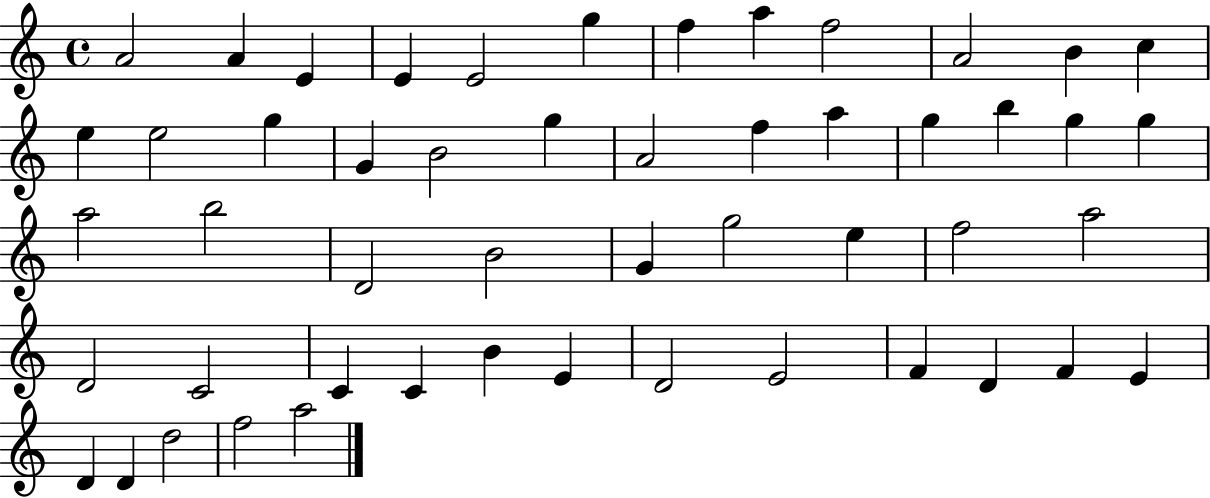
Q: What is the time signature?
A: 4/4